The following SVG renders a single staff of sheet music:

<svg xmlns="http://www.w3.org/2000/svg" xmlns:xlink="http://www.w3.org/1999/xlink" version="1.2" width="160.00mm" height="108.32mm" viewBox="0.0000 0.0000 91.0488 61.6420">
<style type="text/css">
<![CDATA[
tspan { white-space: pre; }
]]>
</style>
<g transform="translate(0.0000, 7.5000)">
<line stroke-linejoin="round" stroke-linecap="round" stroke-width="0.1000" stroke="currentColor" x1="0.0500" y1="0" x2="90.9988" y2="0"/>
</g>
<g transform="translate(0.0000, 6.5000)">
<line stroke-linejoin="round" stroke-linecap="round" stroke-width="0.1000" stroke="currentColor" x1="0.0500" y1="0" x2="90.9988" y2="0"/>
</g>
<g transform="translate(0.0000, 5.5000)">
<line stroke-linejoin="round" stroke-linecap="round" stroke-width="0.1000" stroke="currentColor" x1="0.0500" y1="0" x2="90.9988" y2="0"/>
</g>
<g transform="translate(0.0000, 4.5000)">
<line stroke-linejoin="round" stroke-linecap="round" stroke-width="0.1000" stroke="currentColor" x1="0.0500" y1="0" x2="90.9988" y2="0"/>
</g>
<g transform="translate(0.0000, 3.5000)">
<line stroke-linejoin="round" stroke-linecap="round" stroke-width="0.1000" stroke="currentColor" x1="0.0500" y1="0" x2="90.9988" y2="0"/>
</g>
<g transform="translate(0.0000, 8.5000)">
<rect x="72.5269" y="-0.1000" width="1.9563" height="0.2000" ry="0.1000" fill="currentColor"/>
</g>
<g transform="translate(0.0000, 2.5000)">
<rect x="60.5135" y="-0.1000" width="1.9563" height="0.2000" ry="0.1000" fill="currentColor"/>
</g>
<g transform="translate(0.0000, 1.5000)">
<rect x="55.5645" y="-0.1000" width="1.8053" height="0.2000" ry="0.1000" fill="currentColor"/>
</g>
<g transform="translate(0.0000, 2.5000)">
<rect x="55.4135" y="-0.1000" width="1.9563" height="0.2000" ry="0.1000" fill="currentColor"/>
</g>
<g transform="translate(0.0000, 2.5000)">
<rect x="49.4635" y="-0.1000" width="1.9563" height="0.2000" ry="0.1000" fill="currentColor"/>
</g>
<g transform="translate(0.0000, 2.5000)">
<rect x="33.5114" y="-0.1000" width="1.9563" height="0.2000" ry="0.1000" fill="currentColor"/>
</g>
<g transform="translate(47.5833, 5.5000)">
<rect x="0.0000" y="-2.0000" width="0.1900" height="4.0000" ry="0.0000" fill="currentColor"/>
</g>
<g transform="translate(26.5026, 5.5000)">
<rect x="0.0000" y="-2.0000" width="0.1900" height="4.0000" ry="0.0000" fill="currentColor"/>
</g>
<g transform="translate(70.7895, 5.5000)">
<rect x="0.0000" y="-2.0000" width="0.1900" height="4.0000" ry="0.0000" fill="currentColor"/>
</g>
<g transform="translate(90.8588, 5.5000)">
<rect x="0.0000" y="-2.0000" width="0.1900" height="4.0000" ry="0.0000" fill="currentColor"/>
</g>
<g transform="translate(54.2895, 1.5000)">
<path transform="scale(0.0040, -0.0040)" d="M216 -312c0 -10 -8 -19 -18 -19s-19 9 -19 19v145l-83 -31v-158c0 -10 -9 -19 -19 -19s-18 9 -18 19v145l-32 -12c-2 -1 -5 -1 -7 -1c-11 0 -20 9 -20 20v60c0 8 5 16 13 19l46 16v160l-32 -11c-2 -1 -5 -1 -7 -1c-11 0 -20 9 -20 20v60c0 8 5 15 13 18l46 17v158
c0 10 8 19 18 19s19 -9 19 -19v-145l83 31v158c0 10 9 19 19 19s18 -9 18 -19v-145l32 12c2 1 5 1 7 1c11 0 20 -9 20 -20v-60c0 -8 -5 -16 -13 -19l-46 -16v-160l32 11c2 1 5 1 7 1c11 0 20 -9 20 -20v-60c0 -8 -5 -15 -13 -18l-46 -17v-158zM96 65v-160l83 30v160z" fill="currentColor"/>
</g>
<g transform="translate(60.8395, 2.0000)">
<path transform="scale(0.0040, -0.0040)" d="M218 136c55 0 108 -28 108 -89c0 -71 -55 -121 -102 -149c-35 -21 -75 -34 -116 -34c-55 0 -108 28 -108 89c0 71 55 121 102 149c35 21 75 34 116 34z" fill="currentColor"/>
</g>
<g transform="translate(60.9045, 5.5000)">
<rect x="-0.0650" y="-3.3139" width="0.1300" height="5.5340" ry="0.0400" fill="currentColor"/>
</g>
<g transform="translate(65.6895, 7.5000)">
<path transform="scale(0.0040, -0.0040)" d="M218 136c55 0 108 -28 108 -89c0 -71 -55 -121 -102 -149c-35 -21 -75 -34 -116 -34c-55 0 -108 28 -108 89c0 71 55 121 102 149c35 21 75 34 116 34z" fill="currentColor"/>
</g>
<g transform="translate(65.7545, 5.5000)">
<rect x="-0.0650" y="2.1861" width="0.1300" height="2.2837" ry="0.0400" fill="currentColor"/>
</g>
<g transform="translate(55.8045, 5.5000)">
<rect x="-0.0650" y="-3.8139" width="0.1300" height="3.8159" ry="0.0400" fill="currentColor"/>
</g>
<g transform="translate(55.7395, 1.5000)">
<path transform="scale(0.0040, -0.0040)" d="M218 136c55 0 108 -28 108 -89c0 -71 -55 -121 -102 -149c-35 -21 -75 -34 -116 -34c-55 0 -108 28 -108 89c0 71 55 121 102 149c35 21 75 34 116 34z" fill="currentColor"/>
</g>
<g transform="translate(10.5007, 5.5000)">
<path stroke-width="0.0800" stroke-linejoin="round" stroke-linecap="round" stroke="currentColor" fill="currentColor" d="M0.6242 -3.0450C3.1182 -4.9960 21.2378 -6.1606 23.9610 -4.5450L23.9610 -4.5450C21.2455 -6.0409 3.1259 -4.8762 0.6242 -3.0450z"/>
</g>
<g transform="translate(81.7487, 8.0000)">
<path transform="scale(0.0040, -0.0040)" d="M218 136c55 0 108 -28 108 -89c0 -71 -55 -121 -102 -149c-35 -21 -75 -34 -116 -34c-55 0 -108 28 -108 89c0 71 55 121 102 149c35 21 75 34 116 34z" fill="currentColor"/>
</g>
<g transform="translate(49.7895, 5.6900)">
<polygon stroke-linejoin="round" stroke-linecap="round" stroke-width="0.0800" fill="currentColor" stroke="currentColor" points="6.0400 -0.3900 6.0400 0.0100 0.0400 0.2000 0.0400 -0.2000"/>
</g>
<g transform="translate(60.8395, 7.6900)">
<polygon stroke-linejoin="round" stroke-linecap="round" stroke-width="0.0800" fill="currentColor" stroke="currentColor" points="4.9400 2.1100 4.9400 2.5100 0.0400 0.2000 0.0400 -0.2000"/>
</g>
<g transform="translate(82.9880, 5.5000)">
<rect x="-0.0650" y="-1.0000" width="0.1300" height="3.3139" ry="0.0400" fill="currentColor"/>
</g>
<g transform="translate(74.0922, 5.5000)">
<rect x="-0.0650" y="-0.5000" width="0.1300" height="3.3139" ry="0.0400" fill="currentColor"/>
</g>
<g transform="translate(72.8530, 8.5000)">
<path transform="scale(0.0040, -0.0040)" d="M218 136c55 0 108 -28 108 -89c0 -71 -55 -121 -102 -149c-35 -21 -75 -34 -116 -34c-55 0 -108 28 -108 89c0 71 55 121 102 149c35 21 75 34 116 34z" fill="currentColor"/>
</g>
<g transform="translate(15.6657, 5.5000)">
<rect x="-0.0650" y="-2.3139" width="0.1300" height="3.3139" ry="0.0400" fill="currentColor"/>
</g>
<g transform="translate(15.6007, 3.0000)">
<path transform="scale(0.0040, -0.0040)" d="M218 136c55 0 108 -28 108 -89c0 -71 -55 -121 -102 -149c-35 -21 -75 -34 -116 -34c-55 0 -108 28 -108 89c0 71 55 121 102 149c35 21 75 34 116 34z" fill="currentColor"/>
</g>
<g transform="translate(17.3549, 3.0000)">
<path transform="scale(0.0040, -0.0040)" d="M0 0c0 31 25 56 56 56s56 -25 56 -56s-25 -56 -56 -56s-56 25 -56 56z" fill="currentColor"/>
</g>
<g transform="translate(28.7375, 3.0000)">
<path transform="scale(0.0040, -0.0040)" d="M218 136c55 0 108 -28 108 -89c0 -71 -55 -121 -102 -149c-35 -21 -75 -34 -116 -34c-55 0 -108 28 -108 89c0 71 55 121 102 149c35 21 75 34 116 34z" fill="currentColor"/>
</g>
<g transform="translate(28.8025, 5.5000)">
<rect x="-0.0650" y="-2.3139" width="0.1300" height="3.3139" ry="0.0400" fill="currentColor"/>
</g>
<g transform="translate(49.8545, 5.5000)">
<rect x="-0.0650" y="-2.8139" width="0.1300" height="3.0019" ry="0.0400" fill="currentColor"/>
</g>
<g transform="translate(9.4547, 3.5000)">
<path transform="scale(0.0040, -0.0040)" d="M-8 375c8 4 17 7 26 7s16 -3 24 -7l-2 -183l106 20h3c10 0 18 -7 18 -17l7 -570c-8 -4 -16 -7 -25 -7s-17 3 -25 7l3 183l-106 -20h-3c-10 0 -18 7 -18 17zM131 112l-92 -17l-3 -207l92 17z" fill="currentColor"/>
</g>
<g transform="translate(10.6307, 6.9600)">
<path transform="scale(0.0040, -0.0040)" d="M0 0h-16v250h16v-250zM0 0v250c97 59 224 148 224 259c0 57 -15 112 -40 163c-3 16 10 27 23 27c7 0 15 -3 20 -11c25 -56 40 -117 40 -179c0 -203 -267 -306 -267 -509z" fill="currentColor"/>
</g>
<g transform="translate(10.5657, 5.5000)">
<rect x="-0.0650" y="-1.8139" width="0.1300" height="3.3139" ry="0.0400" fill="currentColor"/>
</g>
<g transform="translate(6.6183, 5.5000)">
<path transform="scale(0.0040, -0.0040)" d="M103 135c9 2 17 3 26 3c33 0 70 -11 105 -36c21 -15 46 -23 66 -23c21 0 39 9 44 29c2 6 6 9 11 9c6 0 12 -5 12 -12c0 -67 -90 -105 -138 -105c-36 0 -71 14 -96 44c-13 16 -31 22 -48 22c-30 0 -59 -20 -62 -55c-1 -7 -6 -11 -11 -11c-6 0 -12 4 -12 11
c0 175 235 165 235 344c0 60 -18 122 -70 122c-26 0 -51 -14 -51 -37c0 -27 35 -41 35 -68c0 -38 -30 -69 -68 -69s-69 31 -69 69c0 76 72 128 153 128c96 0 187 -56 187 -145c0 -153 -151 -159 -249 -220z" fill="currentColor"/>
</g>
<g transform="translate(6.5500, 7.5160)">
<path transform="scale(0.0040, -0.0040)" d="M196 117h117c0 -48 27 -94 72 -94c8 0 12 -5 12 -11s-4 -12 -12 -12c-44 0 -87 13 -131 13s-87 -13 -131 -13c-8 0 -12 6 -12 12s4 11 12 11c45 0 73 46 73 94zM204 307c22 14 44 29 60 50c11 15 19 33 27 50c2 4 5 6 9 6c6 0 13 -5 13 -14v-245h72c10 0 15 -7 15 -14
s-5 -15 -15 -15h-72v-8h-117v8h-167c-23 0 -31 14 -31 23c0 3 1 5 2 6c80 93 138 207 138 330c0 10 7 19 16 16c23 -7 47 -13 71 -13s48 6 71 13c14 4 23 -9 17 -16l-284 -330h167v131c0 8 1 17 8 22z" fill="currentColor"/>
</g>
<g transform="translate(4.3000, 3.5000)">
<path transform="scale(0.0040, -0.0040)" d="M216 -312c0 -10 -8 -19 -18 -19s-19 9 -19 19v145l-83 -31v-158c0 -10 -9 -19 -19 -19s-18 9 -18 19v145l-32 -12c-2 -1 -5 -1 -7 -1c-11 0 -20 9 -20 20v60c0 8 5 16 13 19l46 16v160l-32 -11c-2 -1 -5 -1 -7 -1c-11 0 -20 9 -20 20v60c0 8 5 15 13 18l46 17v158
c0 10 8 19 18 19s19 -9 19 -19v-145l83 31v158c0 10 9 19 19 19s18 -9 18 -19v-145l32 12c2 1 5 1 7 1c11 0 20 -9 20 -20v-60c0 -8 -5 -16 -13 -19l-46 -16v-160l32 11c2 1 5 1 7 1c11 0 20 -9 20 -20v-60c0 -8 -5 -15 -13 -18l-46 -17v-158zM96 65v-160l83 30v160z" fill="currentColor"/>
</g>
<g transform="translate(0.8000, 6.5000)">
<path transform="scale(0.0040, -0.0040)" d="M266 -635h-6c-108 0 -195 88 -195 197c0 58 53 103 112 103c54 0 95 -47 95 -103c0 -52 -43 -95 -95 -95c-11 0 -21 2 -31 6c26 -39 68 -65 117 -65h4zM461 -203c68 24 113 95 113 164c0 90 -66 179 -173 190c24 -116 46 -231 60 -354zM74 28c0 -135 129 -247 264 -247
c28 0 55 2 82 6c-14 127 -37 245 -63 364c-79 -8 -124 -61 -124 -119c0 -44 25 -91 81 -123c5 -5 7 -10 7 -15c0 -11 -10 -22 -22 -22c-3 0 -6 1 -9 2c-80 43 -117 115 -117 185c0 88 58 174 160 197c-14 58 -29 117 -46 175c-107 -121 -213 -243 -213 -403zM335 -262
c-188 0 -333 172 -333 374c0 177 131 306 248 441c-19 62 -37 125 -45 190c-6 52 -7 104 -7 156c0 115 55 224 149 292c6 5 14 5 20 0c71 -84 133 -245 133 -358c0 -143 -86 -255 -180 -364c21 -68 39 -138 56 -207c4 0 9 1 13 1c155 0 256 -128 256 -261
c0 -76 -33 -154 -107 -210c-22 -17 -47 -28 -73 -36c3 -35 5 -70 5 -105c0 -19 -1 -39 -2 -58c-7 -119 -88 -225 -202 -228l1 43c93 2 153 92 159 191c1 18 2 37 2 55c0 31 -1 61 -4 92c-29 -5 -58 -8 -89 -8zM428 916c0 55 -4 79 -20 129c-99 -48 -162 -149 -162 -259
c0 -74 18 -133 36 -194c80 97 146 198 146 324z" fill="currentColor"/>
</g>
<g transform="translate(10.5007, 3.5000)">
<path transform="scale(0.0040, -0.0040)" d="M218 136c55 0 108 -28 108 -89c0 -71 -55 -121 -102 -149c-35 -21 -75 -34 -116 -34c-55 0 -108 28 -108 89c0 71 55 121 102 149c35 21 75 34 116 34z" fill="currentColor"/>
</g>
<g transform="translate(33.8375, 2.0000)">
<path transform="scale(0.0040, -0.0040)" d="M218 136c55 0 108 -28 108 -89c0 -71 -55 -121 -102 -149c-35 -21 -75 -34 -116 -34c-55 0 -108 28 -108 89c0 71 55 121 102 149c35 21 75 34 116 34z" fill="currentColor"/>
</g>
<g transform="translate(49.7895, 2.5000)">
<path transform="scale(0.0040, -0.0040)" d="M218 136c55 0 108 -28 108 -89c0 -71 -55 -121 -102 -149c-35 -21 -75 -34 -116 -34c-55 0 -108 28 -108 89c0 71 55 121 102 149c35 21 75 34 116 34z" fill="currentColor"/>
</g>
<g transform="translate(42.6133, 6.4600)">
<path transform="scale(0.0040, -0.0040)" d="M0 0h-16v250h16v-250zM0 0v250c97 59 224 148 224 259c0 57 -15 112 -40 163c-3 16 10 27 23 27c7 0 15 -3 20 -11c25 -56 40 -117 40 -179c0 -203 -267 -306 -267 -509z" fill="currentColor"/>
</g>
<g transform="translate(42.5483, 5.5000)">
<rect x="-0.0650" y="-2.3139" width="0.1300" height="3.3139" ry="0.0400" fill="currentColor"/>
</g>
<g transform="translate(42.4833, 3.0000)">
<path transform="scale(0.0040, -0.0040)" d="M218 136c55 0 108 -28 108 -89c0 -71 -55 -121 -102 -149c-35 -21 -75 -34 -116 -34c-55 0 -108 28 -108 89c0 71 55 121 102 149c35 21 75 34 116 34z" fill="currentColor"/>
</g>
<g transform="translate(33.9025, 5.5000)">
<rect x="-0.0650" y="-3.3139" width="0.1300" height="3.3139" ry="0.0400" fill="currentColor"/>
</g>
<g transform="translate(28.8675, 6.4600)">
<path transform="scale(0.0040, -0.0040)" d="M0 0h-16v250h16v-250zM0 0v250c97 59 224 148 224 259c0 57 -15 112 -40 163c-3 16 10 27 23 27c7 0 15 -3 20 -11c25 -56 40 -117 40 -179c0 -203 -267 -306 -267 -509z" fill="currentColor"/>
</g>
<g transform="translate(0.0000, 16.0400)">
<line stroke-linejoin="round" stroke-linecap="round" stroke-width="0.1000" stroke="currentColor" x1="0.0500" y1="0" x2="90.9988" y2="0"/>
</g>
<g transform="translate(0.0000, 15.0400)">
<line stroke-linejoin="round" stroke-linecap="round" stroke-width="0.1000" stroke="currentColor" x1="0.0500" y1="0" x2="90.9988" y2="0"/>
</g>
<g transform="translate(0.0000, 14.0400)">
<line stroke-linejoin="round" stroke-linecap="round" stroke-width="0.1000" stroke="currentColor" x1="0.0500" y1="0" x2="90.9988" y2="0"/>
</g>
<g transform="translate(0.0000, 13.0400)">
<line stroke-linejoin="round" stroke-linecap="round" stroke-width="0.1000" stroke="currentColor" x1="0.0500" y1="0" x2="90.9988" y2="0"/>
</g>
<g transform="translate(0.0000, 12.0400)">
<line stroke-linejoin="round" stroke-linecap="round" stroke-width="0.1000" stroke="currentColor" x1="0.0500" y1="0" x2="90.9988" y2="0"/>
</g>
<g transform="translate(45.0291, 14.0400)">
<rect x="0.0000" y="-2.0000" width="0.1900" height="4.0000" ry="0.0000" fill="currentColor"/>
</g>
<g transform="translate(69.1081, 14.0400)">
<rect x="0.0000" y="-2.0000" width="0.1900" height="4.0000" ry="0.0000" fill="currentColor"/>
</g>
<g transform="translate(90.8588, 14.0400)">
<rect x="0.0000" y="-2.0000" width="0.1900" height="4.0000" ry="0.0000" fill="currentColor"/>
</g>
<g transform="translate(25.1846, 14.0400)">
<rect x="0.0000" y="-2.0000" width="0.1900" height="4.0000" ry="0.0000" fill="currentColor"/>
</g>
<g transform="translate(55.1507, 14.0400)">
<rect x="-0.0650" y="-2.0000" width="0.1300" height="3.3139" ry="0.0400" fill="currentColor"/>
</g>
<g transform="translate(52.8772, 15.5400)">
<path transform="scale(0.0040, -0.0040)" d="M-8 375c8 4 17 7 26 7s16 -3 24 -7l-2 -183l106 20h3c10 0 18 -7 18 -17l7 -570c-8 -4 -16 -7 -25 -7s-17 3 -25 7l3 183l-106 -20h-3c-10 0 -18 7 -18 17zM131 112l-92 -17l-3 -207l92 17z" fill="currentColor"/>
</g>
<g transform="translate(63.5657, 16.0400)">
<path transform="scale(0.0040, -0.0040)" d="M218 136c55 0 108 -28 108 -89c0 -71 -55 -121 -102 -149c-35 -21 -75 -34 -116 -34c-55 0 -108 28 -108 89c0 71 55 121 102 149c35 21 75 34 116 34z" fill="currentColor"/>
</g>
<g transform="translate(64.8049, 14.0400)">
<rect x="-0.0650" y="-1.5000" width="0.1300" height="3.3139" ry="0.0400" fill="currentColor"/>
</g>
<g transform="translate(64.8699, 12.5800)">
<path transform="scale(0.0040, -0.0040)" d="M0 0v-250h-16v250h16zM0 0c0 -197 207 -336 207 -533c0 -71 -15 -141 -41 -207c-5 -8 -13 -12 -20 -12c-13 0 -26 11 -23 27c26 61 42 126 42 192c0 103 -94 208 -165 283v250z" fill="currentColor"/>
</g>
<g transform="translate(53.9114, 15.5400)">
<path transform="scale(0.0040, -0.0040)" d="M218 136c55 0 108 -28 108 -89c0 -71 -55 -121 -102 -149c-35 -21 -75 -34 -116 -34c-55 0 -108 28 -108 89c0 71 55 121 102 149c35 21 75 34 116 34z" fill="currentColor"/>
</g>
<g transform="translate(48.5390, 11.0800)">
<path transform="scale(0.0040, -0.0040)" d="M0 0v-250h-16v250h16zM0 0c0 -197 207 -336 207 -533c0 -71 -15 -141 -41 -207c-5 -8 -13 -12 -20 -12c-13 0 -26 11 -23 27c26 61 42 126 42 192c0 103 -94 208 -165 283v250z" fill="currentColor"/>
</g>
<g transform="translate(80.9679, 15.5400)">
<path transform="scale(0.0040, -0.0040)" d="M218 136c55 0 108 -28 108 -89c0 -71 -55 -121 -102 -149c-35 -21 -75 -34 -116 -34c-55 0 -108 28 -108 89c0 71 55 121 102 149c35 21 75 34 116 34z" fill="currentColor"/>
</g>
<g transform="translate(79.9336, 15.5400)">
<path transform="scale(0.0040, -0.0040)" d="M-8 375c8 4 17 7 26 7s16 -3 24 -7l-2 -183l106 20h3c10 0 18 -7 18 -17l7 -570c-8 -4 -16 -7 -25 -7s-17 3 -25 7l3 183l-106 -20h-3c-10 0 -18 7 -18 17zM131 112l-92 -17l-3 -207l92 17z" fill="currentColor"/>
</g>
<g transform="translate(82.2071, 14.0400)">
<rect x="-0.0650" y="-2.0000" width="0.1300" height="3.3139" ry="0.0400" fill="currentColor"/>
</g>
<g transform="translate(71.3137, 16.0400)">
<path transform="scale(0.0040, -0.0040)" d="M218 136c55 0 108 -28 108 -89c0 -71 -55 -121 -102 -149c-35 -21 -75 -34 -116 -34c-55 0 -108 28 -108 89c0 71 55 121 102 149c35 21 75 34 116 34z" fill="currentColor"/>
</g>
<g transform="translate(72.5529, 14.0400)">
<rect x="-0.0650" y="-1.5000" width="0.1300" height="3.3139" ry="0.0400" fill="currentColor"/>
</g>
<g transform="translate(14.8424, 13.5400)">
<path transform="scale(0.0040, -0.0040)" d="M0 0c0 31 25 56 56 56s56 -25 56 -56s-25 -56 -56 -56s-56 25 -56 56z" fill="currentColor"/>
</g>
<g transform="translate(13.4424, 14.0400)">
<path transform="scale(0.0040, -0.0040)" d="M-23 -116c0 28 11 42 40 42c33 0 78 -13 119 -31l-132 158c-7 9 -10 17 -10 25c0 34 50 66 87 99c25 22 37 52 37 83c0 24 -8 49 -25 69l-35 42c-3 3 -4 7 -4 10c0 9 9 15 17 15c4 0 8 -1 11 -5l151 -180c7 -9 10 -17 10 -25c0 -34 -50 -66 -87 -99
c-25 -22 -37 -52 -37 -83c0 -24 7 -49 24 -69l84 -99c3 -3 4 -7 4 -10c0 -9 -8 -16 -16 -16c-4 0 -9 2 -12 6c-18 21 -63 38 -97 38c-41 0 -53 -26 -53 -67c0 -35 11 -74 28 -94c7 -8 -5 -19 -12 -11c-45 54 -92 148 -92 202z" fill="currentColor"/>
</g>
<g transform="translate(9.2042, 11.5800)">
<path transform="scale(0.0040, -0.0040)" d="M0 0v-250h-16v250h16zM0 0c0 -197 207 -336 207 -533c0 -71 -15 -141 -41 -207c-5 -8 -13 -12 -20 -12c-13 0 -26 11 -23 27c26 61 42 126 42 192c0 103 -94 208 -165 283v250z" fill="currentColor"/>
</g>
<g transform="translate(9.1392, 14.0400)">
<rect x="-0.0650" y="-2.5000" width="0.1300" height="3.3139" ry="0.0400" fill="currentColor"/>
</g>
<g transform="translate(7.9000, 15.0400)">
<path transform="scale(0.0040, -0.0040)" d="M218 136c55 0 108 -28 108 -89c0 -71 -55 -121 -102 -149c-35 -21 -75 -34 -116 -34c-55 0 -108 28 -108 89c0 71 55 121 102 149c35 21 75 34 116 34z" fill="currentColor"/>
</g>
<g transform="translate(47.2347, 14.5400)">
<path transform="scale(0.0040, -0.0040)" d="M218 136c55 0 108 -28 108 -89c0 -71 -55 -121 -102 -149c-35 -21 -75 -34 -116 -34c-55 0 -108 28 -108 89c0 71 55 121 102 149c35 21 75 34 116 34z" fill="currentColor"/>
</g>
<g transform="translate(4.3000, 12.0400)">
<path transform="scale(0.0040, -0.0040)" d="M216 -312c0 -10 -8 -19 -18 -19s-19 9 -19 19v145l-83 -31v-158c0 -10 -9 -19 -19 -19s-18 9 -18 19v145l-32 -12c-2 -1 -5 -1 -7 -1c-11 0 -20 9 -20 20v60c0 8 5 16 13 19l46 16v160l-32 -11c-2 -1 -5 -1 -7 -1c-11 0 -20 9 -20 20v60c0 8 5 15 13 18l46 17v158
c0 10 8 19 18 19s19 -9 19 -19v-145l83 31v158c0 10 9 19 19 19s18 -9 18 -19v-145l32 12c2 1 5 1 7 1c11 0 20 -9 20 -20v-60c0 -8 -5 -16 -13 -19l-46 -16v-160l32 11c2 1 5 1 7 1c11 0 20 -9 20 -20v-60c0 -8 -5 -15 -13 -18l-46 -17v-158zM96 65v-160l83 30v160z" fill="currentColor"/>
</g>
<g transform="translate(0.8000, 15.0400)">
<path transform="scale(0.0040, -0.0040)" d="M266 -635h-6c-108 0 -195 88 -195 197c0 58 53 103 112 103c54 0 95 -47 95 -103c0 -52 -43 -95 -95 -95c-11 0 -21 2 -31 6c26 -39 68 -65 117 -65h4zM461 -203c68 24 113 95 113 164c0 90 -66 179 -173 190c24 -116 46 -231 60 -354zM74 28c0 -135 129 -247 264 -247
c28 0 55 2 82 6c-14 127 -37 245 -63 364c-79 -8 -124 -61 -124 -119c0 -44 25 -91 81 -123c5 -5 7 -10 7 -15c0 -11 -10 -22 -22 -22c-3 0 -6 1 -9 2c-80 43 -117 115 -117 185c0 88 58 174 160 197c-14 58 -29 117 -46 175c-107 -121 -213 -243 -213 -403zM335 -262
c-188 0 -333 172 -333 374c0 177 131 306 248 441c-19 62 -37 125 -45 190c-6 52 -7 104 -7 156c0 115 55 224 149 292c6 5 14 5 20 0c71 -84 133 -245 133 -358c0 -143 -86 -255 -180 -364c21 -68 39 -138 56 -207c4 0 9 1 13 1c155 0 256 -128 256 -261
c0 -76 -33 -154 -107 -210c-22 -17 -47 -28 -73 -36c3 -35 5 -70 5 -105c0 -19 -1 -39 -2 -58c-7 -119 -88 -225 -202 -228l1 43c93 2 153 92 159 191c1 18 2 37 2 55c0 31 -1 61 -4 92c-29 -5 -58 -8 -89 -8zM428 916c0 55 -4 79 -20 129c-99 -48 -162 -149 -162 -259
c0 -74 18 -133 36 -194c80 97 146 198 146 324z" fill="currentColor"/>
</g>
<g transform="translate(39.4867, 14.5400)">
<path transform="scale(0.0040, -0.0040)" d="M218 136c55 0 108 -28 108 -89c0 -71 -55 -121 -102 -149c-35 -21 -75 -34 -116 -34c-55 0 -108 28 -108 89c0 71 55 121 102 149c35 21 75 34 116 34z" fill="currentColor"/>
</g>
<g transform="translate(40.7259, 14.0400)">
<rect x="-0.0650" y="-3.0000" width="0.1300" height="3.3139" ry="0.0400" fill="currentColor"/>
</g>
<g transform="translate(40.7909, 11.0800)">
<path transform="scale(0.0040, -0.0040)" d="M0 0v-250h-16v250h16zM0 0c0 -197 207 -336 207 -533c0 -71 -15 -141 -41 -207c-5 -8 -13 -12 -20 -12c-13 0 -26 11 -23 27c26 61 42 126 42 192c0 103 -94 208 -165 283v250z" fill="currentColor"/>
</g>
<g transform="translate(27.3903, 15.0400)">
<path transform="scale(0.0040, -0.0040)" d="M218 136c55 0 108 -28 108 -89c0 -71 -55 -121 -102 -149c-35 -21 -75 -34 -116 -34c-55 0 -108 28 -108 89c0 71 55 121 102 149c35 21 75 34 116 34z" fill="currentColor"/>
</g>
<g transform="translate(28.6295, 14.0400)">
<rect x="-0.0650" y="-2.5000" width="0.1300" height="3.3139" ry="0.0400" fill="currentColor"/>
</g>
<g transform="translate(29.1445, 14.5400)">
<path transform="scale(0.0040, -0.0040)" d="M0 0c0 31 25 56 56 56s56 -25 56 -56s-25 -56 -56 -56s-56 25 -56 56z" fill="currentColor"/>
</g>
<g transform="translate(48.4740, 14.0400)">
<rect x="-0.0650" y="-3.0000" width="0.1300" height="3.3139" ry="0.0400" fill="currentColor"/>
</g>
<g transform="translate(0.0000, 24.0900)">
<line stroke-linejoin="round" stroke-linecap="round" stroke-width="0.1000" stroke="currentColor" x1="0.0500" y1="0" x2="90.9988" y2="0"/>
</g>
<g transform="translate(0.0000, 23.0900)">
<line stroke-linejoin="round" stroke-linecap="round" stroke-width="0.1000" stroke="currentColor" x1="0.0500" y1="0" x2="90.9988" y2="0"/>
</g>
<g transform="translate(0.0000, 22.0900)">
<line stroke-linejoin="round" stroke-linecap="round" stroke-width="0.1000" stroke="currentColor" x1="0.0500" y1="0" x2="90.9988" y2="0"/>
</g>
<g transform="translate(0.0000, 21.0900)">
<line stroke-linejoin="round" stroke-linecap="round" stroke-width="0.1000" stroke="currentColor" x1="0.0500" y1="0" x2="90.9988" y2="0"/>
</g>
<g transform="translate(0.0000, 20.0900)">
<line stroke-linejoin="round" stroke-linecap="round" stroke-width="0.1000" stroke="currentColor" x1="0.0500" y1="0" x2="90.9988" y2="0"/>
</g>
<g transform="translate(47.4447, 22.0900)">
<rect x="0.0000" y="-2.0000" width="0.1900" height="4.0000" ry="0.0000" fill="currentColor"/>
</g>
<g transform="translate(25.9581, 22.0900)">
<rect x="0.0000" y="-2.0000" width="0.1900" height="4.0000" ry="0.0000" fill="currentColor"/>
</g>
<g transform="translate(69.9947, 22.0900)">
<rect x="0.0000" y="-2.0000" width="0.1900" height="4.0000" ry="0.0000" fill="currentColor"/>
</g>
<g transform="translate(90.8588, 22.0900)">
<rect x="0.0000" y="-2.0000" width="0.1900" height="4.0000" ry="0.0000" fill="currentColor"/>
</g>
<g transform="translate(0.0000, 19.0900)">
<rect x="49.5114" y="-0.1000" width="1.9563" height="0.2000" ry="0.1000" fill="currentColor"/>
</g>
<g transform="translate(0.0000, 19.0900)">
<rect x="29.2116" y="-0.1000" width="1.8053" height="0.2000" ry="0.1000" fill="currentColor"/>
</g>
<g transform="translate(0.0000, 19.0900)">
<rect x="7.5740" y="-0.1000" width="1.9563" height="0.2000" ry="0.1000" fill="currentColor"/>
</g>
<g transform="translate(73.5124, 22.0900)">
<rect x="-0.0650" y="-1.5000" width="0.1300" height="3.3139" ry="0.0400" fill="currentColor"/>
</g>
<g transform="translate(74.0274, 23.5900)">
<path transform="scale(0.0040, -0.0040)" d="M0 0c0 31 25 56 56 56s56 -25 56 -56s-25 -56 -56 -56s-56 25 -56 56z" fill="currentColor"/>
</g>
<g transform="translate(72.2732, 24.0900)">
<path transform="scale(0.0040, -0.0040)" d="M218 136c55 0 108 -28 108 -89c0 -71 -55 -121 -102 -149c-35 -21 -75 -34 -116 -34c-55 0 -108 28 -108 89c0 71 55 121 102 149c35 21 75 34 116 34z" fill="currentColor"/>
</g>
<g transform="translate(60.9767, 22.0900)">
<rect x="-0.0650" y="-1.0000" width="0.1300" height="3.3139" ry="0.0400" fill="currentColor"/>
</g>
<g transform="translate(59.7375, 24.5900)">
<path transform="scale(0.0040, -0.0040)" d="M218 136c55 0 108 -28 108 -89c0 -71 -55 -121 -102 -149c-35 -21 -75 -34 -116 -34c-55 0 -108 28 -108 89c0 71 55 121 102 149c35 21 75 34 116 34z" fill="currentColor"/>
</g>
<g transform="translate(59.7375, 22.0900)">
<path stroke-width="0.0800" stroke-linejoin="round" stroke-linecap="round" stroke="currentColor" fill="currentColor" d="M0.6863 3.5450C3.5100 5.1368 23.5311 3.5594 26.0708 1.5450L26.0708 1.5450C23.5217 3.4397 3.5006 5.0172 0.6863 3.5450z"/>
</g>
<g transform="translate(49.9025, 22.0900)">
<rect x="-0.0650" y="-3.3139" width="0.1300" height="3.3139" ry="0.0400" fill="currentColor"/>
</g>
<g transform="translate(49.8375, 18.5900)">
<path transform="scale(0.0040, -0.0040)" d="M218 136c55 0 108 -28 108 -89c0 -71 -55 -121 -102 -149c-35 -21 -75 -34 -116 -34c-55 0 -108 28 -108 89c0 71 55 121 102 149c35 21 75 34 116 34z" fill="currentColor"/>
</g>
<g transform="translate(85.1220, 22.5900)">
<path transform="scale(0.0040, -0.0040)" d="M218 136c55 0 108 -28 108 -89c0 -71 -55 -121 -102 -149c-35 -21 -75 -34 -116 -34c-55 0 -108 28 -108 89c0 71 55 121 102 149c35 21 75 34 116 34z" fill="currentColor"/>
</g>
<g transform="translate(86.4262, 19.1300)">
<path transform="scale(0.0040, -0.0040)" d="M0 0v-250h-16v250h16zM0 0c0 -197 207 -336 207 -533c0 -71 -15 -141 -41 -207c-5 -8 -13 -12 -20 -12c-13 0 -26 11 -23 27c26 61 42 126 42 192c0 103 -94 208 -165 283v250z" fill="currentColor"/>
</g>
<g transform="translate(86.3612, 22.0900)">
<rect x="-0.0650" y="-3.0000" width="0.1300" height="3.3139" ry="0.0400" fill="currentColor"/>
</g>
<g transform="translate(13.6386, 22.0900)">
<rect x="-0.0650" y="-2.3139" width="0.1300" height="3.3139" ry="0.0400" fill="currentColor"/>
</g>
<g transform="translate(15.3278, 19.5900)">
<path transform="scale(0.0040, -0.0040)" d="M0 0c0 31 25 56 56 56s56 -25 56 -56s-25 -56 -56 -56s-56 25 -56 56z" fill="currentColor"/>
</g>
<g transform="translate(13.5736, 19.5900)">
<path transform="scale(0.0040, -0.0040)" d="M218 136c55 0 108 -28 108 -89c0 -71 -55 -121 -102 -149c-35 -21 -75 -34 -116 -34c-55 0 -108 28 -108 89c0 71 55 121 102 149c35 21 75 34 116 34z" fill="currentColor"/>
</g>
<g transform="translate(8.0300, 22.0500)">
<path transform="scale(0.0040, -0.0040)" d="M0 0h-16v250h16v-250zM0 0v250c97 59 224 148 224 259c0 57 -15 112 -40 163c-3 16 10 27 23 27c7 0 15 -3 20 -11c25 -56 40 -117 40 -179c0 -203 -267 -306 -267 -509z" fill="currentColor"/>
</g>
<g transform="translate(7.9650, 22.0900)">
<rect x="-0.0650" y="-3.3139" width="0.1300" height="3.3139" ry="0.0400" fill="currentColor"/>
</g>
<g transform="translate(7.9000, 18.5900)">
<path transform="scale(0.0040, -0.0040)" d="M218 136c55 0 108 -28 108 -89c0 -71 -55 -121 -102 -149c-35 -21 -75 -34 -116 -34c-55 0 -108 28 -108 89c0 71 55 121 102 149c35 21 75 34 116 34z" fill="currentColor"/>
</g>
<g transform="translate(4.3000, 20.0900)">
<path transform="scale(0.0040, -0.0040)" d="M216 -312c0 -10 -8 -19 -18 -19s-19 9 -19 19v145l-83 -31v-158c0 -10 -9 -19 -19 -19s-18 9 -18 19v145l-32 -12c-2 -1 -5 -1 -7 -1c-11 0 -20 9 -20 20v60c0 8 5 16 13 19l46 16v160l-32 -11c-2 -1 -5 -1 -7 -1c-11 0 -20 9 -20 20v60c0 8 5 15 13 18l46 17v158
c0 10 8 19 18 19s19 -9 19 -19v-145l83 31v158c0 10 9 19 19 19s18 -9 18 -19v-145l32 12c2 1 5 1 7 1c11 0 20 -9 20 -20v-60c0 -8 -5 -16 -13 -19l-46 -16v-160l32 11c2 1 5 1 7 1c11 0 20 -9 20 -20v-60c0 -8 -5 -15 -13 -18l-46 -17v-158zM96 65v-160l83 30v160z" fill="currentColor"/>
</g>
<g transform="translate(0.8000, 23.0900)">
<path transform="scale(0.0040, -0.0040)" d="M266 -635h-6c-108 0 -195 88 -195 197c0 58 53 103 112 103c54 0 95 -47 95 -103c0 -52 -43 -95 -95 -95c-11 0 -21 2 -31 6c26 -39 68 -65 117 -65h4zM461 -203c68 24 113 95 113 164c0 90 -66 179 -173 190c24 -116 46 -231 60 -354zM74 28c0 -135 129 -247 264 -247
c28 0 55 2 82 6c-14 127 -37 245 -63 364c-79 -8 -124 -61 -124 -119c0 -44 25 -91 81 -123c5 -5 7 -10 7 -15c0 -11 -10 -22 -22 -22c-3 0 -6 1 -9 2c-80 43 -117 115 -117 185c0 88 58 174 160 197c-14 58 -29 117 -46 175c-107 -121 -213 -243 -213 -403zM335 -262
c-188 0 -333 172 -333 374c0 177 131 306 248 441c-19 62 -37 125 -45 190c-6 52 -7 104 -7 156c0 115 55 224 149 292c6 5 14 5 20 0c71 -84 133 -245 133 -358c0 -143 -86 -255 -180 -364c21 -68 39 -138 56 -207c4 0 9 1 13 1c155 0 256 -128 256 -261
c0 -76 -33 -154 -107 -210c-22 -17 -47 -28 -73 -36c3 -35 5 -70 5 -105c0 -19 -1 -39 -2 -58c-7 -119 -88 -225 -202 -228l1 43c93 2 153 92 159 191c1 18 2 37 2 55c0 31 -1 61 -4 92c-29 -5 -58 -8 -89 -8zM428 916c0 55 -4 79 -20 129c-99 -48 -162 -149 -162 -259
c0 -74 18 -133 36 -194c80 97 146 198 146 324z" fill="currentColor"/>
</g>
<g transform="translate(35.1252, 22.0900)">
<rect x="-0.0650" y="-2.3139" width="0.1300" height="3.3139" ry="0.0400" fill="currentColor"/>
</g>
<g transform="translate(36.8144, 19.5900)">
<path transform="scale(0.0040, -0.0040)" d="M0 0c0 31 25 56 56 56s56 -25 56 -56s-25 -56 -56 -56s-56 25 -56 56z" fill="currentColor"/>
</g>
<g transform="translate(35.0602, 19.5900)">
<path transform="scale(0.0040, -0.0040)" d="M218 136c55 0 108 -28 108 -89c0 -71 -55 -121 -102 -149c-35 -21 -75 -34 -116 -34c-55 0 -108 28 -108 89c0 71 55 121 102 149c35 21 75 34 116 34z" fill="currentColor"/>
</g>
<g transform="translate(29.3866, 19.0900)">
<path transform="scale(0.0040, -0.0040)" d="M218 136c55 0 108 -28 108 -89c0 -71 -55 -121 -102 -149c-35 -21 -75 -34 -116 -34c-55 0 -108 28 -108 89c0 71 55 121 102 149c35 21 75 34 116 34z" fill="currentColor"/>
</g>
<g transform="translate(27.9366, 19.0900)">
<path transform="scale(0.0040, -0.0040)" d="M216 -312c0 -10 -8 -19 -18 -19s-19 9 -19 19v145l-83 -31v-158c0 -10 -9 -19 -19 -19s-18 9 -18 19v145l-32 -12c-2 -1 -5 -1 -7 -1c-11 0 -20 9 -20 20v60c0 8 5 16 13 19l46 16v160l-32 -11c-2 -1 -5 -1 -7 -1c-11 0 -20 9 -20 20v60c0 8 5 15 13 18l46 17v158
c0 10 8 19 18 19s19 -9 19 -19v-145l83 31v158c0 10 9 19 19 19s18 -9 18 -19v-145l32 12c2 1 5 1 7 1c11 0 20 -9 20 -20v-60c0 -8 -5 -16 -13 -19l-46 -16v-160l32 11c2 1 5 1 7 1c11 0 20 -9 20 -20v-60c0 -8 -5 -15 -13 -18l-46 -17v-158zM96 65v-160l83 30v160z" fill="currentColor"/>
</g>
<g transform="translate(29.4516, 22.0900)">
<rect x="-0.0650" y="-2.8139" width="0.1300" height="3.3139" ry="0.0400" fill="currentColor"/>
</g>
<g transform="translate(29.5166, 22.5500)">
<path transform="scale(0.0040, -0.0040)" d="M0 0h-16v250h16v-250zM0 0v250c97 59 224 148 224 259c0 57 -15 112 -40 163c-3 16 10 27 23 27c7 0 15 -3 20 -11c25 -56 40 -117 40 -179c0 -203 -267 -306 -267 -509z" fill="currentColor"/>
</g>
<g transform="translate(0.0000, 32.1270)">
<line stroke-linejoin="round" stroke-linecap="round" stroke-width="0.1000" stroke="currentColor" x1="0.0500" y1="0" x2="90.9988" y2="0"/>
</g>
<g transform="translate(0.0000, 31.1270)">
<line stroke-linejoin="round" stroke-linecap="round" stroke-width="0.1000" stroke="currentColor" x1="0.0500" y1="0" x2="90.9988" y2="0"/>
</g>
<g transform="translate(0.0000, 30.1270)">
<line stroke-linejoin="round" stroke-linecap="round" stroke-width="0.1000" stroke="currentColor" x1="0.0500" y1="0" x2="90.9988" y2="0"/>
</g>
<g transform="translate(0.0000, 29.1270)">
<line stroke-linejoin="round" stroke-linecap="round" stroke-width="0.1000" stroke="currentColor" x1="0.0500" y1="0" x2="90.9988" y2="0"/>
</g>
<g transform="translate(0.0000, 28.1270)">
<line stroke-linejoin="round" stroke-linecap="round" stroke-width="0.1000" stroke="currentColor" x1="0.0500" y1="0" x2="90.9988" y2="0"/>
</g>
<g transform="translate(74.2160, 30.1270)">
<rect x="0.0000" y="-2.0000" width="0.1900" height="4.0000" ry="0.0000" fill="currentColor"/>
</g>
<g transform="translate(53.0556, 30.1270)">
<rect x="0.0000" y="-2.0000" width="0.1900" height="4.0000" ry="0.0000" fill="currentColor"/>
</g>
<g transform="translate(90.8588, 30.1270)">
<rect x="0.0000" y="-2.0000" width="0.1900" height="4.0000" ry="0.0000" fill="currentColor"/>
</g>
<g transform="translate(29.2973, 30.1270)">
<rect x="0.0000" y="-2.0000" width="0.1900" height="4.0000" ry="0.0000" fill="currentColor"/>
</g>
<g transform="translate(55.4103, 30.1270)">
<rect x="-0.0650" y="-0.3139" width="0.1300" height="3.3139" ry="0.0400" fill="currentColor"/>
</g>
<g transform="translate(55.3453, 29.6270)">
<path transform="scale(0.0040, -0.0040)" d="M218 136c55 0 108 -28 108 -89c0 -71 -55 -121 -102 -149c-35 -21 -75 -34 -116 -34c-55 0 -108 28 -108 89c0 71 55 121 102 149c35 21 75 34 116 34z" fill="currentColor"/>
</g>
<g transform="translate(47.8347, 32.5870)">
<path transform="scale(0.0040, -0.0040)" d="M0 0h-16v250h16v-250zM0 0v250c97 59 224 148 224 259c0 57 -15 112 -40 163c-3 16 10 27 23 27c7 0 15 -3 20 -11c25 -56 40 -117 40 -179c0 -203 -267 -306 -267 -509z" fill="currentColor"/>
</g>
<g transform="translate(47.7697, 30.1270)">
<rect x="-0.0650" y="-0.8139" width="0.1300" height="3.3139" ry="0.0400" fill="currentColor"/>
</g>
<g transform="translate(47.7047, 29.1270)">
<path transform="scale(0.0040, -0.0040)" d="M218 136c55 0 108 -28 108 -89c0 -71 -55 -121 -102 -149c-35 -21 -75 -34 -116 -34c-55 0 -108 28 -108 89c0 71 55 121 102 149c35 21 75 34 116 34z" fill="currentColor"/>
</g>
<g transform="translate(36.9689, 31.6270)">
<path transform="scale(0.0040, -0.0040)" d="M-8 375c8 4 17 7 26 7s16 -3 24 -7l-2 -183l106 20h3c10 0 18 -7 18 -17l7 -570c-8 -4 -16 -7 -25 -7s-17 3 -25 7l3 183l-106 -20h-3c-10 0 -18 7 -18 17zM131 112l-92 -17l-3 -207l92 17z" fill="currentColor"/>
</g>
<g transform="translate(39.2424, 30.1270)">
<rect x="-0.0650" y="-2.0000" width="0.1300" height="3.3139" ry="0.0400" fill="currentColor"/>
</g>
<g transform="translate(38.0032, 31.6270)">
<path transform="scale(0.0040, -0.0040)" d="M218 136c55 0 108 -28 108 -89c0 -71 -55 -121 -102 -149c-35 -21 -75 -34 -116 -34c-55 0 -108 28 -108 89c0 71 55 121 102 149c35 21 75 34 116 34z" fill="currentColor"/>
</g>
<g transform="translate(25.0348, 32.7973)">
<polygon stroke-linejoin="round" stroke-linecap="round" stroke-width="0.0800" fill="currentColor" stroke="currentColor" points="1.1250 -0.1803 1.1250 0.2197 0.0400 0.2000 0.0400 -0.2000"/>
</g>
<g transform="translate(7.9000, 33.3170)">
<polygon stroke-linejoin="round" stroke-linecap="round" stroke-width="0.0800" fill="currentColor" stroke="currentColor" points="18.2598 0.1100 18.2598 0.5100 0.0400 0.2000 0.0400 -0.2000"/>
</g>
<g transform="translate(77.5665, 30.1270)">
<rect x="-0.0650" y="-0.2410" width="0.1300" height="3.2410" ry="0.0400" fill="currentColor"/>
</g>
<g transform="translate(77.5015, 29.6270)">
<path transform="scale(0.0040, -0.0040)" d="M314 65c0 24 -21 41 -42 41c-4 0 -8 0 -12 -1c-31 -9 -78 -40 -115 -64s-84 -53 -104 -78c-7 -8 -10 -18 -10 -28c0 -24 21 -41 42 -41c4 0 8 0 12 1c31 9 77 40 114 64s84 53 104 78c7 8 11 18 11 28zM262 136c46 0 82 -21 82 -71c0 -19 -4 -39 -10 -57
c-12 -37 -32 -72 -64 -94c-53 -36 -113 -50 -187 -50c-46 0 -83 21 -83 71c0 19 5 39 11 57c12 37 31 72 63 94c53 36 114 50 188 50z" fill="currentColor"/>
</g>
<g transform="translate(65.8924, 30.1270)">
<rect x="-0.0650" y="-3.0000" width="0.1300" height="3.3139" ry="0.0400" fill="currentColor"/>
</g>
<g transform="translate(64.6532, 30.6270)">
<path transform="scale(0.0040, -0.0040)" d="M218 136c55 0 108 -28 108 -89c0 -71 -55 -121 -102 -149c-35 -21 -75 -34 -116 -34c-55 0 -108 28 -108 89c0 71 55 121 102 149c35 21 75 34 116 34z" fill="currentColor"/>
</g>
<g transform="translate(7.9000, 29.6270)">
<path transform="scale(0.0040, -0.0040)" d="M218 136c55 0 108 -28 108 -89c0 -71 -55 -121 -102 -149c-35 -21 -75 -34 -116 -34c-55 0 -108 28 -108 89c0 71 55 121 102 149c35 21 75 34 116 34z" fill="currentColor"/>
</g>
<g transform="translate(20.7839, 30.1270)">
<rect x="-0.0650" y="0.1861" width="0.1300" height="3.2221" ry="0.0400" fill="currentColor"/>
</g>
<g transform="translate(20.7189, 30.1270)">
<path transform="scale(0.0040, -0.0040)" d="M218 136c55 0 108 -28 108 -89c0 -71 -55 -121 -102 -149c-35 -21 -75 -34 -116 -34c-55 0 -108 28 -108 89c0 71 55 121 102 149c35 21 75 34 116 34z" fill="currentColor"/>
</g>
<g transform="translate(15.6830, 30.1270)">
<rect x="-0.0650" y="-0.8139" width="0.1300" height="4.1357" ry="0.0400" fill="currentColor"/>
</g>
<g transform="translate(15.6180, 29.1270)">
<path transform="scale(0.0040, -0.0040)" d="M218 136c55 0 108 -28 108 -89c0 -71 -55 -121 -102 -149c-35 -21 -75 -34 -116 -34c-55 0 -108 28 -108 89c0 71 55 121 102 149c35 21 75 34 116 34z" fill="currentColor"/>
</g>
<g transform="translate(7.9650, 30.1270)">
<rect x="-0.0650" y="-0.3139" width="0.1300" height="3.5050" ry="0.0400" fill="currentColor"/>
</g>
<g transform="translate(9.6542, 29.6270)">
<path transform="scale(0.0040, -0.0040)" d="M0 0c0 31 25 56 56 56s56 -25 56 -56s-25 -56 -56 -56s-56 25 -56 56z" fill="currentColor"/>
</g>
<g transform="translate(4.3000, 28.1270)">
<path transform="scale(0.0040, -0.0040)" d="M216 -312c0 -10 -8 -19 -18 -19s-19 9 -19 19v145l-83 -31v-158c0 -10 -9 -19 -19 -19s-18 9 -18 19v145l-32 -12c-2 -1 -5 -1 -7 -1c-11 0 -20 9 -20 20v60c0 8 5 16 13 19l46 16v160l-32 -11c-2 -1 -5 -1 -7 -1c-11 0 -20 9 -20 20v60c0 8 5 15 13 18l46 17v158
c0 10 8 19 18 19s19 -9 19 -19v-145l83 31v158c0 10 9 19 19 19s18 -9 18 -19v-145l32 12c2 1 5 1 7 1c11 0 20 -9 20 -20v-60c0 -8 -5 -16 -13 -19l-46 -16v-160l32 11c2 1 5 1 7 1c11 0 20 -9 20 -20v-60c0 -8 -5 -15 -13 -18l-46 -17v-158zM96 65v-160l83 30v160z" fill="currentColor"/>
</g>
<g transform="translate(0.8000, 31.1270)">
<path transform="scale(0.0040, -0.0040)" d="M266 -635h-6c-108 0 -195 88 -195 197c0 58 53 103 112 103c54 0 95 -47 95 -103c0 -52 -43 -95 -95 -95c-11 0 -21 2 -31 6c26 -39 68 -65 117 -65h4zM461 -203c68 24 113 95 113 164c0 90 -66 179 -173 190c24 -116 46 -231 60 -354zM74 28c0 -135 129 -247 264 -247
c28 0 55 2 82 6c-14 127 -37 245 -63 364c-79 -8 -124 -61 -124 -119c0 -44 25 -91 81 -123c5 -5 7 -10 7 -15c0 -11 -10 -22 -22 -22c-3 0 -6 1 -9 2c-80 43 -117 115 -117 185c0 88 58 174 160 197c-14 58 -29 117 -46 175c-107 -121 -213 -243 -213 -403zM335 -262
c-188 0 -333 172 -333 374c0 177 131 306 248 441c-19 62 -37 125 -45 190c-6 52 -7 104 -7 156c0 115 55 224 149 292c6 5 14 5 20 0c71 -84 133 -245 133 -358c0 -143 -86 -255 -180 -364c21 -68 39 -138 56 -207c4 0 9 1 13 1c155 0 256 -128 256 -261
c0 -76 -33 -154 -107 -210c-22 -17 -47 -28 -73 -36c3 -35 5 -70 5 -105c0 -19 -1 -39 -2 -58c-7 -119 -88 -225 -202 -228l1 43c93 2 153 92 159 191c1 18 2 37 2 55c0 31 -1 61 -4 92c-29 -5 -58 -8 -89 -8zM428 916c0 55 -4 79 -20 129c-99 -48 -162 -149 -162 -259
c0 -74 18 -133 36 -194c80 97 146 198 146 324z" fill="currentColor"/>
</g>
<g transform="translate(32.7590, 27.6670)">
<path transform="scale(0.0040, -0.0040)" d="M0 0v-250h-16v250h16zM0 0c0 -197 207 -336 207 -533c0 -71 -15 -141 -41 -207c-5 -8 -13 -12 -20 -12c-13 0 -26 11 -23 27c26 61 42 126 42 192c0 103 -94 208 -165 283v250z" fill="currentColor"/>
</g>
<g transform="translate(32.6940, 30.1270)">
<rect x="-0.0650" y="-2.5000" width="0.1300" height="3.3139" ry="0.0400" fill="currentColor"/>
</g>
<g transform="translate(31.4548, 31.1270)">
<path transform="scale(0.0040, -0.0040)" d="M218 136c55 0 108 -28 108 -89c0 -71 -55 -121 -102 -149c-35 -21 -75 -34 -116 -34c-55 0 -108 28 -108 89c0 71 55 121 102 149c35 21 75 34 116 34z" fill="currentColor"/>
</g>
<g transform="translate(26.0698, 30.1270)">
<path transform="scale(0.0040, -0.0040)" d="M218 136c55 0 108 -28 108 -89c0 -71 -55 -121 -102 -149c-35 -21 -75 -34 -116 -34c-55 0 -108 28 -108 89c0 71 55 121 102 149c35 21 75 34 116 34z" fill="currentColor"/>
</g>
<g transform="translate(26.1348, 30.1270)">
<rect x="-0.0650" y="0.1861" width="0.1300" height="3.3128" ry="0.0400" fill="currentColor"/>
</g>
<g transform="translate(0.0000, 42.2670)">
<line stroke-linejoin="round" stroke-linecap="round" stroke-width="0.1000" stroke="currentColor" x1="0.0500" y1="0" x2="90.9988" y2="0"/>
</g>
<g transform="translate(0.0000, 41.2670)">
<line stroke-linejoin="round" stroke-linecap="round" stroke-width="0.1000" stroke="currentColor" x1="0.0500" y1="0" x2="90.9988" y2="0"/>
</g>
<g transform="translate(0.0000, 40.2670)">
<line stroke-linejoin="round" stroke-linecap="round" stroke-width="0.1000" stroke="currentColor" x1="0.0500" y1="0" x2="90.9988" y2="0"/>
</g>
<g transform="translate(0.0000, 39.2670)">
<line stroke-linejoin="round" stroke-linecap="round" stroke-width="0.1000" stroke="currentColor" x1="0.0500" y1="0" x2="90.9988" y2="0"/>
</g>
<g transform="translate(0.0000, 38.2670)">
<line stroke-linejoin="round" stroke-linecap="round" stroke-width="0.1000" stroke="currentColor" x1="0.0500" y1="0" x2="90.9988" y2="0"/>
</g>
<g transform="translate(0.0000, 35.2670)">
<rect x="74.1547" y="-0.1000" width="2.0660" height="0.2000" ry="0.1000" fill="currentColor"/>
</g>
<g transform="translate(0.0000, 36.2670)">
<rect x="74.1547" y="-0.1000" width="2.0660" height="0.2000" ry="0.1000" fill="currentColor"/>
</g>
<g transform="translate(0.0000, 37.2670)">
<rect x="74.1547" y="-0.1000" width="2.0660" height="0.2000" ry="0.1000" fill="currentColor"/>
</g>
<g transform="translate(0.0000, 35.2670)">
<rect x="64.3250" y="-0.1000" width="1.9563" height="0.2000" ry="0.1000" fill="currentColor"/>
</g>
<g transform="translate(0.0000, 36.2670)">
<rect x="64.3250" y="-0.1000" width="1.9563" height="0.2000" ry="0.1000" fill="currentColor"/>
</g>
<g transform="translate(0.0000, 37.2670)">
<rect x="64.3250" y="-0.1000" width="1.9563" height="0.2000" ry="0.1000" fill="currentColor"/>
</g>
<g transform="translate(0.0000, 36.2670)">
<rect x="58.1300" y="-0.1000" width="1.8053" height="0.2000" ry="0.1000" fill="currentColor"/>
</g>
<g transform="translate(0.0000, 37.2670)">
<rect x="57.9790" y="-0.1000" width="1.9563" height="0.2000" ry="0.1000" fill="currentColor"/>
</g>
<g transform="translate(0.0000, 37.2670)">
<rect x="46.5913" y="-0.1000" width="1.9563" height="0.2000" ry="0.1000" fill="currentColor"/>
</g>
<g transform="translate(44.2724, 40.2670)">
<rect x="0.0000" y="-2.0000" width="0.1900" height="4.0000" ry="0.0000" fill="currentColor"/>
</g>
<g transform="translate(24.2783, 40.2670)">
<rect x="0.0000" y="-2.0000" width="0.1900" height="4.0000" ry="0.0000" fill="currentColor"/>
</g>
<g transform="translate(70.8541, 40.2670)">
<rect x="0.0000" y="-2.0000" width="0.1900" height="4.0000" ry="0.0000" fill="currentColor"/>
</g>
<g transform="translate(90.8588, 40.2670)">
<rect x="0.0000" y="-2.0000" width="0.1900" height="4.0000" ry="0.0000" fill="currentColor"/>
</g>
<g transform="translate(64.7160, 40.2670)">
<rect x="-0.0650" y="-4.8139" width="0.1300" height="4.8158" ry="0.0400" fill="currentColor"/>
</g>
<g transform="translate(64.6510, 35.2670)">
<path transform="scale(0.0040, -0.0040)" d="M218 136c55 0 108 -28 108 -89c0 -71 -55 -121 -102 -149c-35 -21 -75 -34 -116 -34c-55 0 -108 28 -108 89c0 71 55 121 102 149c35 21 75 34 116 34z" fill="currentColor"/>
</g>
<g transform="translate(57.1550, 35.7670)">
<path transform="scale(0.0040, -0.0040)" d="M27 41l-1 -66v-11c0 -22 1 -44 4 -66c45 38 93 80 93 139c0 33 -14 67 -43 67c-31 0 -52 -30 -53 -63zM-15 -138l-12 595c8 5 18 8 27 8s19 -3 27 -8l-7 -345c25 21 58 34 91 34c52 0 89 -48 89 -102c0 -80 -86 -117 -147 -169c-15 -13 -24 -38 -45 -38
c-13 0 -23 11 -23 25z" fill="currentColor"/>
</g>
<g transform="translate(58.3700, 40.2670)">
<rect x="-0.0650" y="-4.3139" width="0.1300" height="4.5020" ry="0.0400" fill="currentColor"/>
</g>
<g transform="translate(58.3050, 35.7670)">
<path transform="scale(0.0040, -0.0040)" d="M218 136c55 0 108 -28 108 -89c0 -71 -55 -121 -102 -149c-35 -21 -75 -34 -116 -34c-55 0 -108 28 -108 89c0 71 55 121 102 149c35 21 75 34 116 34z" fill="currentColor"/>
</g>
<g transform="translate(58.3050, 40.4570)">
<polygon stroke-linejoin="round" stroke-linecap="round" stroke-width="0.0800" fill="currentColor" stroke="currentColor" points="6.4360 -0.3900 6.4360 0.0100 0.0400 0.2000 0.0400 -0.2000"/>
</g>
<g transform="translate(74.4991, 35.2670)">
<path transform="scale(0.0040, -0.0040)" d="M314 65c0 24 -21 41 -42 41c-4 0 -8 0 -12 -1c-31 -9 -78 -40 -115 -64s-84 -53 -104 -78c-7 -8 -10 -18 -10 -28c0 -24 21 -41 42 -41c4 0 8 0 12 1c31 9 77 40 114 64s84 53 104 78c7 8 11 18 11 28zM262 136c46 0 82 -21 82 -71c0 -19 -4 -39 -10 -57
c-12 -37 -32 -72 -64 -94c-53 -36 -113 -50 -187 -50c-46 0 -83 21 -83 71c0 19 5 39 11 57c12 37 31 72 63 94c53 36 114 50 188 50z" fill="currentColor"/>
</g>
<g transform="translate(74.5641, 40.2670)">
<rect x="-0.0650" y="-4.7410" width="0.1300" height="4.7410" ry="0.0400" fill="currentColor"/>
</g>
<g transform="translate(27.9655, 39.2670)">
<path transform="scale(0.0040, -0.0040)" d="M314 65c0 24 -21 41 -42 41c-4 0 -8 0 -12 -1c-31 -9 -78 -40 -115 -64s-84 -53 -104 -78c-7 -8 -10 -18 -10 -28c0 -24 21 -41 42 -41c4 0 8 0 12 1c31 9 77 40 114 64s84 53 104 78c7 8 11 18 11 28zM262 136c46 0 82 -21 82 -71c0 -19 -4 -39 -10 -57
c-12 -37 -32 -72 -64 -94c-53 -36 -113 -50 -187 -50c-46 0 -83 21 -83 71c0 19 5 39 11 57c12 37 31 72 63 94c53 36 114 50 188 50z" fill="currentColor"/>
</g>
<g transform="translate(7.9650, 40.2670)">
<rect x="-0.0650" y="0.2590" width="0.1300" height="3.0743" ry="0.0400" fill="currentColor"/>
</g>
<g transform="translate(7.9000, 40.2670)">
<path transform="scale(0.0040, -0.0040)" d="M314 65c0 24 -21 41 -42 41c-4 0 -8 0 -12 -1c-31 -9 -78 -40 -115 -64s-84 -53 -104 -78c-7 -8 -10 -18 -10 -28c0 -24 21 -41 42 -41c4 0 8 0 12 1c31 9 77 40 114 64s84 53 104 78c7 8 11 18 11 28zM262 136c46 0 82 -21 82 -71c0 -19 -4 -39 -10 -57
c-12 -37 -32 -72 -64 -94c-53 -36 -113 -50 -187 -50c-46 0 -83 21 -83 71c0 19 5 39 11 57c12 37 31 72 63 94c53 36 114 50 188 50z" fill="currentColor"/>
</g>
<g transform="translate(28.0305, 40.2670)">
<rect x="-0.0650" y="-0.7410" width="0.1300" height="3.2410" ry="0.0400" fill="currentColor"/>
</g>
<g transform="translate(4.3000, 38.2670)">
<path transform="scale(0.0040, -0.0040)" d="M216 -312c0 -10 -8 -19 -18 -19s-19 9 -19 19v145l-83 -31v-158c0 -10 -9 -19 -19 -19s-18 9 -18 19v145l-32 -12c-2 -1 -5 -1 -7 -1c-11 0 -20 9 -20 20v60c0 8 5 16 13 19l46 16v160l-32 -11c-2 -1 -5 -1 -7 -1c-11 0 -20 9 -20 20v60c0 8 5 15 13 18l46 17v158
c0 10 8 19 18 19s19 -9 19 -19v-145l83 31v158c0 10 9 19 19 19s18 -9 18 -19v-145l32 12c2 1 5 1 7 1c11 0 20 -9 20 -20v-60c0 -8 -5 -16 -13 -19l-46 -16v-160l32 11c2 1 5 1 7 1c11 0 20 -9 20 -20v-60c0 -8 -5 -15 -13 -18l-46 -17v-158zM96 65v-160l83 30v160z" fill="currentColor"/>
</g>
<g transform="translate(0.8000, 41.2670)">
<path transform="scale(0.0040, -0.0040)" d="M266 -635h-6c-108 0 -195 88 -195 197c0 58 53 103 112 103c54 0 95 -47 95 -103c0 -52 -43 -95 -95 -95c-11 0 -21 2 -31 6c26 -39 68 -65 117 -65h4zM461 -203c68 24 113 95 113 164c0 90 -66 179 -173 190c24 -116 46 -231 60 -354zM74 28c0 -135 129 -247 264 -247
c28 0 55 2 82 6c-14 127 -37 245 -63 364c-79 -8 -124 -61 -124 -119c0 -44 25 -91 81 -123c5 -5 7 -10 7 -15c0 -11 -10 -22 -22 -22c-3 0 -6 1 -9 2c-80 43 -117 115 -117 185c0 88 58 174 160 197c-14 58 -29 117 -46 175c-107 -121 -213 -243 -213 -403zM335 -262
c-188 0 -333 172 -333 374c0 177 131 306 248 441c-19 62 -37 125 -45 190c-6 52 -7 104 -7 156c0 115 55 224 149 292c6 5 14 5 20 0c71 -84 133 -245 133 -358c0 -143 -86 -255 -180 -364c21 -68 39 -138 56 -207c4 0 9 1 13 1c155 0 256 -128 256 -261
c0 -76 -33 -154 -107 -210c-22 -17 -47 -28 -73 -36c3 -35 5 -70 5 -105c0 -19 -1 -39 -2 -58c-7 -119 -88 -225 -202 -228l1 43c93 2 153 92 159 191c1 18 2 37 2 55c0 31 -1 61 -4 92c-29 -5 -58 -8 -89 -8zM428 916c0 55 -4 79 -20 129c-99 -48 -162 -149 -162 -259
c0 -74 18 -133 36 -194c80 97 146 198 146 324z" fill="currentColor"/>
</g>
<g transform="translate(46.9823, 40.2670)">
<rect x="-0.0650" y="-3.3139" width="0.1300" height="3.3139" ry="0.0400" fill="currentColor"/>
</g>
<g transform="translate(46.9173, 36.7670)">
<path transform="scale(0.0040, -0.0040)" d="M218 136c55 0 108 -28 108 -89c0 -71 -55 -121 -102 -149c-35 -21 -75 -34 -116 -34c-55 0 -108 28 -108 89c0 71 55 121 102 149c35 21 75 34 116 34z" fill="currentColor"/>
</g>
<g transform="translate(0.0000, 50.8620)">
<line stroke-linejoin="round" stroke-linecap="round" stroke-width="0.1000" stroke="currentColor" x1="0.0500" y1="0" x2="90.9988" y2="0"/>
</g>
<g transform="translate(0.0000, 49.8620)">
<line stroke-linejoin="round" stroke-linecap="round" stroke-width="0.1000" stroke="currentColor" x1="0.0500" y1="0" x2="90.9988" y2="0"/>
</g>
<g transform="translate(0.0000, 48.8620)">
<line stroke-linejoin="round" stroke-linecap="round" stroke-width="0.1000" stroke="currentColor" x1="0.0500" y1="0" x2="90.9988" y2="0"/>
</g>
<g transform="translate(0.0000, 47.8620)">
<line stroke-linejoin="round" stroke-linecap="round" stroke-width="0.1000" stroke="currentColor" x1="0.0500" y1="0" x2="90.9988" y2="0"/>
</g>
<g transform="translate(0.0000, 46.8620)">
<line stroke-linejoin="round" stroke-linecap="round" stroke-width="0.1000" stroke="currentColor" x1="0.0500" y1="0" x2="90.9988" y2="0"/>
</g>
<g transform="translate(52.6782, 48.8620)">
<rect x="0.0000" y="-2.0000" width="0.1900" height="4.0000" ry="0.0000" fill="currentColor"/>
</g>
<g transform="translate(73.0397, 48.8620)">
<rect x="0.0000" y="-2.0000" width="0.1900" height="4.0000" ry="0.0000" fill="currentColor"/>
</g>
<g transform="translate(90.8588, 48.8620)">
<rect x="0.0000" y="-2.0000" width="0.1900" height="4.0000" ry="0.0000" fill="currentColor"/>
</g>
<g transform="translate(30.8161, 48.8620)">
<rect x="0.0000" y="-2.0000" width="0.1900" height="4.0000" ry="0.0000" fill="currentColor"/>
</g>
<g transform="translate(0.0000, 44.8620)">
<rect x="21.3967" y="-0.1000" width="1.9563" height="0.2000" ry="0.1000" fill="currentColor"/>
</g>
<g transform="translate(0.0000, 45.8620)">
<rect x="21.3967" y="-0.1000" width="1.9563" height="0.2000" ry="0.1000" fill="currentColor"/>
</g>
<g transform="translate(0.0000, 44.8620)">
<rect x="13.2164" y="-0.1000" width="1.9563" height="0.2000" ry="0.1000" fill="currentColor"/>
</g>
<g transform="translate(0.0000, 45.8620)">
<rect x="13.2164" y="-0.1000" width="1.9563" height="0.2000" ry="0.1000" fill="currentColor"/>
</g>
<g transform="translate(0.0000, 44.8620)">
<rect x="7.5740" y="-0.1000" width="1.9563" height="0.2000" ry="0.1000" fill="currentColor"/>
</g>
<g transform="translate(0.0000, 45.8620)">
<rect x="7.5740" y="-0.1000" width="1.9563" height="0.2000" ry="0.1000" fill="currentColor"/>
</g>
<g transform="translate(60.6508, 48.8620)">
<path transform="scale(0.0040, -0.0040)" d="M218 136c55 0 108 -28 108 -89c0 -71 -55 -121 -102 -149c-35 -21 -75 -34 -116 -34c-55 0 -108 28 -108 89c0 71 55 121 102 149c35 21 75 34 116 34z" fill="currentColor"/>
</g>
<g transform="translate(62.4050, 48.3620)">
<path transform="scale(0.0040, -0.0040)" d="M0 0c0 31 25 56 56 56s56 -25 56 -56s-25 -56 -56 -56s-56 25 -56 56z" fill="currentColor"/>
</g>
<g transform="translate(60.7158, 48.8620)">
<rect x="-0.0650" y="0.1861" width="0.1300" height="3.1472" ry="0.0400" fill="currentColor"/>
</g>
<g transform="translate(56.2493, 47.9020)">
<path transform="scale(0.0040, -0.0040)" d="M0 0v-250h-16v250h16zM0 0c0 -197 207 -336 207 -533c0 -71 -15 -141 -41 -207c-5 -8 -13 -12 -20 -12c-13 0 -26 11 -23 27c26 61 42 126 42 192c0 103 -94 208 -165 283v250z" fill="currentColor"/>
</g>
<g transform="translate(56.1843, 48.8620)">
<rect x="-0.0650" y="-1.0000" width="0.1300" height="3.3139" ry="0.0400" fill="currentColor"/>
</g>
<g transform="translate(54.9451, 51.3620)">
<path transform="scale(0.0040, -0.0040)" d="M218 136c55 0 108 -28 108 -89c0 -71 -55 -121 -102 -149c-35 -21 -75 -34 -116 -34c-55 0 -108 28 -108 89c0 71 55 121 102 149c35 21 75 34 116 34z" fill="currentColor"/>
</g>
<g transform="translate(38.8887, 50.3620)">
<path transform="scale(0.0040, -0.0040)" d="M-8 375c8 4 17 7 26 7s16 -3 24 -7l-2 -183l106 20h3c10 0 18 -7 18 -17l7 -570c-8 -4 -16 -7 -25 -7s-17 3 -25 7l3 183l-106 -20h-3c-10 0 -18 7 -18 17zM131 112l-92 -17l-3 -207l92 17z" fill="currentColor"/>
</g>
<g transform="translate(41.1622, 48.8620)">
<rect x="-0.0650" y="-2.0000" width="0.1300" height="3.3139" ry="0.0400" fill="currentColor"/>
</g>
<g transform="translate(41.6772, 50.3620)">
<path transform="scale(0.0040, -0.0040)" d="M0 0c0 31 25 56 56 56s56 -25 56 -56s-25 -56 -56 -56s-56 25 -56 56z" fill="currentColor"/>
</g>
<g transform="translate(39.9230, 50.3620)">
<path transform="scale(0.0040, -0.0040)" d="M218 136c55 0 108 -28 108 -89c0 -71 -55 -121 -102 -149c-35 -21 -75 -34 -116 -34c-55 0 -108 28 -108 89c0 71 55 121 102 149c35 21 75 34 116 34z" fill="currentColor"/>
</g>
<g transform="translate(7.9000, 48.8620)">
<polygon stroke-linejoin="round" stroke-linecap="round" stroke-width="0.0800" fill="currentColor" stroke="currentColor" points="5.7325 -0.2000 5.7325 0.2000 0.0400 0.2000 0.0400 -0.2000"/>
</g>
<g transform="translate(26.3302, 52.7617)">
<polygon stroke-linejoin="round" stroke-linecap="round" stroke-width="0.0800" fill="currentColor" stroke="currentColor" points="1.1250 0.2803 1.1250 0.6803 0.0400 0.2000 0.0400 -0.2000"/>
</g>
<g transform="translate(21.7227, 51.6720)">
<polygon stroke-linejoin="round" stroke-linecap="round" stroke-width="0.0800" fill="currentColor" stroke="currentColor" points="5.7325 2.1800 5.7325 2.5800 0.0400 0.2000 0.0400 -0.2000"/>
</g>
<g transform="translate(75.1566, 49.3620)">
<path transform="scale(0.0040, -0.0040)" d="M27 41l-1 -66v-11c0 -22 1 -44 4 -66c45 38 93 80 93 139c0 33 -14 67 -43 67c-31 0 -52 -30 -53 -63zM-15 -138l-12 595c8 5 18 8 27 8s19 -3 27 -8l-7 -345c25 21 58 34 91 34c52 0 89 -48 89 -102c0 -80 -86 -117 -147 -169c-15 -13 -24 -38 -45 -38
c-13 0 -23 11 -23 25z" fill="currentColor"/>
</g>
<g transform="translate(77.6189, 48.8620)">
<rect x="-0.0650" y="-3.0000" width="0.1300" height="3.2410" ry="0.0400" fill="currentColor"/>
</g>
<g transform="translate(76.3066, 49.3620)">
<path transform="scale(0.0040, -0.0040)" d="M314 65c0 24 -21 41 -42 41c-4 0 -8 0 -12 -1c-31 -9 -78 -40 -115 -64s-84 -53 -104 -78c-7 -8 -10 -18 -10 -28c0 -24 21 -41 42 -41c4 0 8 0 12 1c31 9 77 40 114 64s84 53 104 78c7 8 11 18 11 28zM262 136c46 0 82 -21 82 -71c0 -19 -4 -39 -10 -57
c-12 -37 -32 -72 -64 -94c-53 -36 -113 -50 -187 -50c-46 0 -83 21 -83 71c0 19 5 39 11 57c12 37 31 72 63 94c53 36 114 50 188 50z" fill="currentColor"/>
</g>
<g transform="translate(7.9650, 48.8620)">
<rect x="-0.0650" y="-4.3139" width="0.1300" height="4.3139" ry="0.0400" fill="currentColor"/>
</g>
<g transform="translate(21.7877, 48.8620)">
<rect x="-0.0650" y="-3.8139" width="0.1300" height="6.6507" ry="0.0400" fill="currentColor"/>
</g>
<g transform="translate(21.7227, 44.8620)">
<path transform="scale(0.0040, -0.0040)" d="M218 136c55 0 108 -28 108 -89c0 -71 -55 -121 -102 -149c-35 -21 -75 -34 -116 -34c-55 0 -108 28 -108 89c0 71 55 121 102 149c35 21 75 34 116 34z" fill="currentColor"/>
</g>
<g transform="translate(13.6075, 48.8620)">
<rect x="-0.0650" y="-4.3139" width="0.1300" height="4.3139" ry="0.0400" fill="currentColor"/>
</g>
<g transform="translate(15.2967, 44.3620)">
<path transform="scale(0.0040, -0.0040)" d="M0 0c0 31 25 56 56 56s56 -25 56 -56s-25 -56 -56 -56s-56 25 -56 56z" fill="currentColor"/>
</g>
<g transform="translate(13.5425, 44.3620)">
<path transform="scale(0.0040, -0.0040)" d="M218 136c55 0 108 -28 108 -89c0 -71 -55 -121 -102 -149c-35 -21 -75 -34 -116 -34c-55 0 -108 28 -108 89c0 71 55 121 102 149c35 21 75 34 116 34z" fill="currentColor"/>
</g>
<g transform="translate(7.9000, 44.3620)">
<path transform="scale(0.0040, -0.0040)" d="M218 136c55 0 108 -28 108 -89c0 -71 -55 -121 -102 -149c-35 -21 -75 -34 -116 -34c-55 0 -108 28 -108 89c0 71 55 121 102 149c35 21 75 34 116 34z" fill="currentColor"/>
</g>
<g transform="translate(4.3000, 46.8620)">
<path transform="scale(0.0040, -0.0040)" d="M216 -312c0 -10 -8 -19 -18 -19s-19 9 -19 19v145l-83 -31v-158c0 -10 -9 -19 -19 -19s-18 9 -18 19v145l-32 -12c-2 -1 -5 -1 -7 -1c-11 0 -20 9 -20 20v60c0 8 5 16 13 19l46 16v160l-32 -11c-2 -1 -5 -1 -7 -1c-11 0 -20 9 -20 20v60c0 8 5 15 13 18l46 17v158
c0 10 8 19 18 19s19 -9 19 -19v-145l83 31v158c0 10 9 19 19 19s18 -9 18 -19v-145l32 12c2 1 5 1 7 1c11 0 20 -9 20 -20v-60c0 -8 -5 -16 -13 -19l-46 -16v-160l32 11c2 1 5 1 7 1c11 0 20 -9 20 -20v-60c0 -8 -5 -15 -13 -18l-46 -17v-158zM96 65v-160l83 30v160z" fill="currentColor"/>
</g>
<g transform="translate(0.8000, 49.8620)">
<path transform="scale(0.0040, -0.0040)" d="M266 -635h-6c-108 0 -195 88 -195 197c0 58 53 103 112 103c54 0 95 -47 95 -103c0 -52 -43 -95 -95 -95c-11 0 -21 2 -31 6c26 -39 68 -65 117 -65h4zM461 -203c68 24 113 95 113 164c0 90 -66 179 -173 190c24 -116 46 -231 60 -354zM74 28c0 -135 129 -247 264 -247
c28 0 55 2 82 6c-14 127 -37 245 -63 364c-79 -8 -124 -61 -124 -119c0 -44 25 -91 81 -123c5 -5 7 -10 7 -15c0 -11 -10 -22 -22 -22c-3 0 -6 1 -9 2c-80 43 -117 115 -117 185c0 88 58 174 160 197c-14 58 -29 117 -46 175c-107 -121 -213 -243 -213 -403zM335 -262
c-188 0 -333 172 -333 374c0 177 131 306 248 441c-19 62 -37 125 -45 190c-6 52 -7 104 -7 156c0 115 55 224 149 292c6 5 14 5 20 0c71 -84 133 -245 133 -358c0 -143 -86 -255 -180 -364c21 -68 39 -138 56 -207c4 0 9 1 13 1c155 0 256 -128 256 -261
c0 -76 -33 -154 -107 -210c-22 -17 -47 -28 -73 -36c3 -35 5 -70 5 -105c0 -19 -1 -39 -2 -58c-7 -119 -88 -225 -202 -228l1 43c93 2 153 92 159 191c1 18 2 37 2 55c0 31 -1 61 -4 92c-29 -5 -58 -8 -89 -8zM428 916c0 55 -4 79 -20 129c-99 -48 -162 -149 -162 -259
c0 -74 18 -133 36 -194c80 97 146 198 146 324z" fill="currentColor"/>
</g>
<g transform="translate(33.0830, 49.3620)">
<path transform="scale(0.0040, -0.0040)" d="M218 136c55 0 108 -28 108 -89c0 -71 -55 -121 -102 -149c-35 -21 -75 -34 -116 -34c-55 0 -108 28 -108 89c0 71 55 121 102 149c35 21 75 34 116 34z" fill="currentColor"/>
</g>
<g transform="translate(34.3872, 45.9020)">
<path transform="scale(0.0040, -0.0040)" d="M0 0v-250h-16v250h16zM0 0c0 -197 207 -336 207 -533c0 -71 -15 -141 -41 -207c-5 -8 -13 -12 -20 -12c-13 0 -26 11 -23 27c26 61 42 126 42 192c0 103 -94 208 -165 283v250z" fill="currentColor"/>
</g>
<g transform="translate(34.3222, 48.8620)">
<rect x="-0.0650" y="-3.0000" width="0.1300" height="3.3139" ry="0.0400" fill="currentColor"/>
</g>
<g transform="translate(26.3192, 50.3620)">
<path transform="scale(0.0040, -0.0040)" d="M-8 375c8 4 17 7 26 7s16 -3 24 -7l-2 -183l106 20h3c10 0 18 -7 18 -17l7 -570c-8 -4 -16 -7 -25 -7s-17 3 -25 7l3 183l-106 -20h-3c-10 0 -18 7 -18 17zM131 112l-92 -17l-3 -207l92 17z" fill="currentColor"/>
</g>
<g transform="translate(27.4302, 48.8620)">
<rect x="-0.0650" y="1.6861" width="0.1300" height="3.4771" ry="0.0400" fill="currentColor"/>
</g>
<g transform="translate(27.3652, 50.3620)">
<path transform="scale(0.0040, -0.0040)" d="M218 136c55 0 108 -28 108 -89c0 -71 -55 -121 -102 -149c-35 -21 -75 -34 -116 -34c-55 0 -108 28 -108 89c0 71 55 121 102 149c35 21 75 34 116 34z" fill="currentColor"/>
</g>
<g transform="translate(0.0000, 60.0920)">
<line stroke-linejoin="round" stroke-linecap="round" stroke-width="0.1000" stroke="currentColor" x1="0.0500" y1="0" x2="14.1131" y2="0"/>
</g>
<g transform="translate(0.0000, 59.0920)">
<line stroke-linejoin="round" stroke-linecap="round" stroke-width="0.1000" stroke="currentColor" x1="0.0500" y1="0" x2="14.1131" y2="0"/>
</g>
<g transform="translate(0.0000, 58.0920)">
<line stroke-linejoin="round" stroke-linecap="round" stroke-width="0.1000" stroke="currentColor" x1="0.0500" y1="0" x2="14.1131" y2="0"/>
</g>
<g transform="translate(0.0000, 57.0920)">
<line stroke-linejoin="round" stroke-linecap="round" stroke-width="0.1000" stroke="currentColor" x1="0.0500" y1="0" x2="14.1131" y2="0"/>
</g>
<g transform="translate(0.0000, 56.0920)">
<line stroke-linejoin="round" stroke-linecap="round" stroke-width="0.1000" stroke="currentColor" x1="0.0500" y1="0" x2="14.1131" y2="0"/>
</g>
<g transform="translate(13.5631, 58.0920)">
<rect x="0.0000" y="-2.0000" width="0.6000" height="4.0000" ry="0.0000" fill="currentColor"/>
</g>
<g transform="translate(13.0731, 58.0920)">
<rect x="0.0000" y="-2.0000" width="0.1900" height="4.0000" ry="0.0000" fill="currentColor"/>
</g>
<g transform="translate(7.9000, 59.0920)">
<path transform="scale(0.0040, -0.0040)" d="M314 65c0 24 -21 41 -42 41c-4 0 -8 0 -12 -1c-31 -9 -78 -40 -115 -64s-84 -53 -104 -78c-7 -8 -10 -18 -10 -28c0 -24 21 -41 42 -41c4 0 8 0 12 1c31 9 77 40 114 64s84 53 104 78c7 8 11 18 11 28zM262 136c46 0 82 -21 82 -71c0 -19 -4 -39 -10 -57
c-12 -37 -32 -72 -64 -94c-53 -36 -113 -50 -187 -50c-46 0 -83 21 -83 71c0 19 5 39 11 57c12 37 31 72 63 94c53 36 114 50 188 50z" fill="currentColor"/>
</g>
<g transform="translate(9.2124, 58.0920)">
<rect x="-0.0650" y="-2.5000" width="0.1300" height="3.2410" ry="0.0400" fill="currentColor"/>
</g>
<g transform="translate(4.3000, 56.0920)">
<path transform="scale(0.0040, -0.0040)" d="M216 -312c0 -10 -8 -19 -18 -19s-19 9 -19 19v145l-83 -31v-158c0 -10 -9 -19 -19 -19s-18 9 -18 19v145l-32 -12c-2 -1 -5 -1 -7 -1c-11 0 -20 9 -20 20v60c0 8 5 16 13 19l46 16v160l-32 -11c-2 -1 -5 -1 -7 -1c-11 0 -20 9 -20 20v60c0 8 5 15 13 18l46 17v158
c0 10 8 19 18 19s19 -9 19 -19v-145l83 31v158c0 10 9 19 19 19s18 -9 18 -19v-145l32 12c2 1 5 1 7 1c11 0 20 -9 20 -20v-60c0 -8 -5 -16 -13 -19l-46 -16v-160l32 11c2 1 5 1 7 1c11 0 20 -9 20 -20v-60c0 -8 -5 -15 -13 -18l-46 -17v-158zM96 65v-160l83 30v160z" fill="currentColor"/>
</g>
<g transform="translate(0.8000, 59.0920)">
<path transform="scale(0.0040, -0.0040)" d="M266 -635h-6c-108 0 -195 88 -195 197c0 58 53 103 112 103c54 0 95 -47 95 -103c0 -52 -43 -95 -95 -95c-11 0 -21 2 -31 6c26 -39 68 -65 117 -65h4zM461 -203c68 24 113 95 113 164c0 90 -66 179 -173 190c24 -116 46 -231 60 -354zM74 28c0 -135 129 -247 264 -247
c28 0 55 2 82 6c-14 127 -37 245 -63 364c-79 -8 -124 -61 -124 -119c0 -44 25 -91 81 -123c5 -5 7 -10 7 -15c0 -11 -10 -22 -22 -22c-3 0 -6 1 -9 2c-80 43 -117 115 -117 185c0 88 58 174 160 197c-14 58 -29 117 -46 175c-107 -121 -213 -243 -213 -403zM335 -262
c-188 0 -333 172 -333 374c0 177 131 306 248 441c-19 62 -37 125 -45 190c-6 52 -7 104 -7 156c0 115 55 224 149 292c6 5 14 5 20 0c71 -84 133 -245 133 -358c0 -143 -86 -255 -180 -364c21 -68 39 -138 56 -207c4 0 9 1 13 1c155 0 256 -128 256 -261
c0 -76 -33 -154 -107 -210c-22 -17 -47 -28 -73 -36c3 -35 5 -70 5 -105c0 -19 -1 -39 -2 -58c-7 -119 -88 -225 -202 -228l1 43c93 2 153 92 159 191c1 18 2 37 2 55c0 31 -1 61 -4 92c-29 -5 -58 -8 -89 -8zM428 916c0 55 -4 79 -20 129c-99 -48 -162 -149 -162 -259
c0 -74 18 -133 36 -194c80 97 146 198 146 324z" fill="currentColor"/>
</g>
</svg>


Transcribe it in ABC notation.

X:1
T:
M:2/4
L:1/8
K:G
(=f g3 | g b2) g | a ^c' b E | C2 D2 |
G z3 | G3 A | A =F2 E | E2 =F2 |
b g3 | ^a g3 | b2 (D2 | E3 A) |
c3/2 d B B/2 | G =F2 d | c2 A2 | c4 |
B4 | d4 | b2 _d' e' | e'4 |
d' d'3/2 c' =F/2 | A =F3 | D B3 | _A4 |
G4 |]